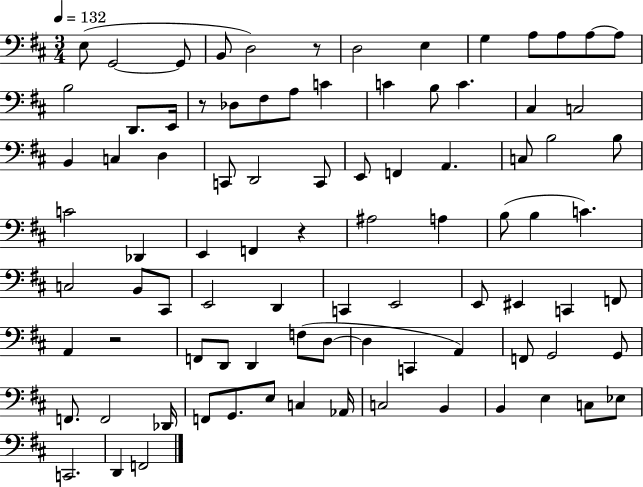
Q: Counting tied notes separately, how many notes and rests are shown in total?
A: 89